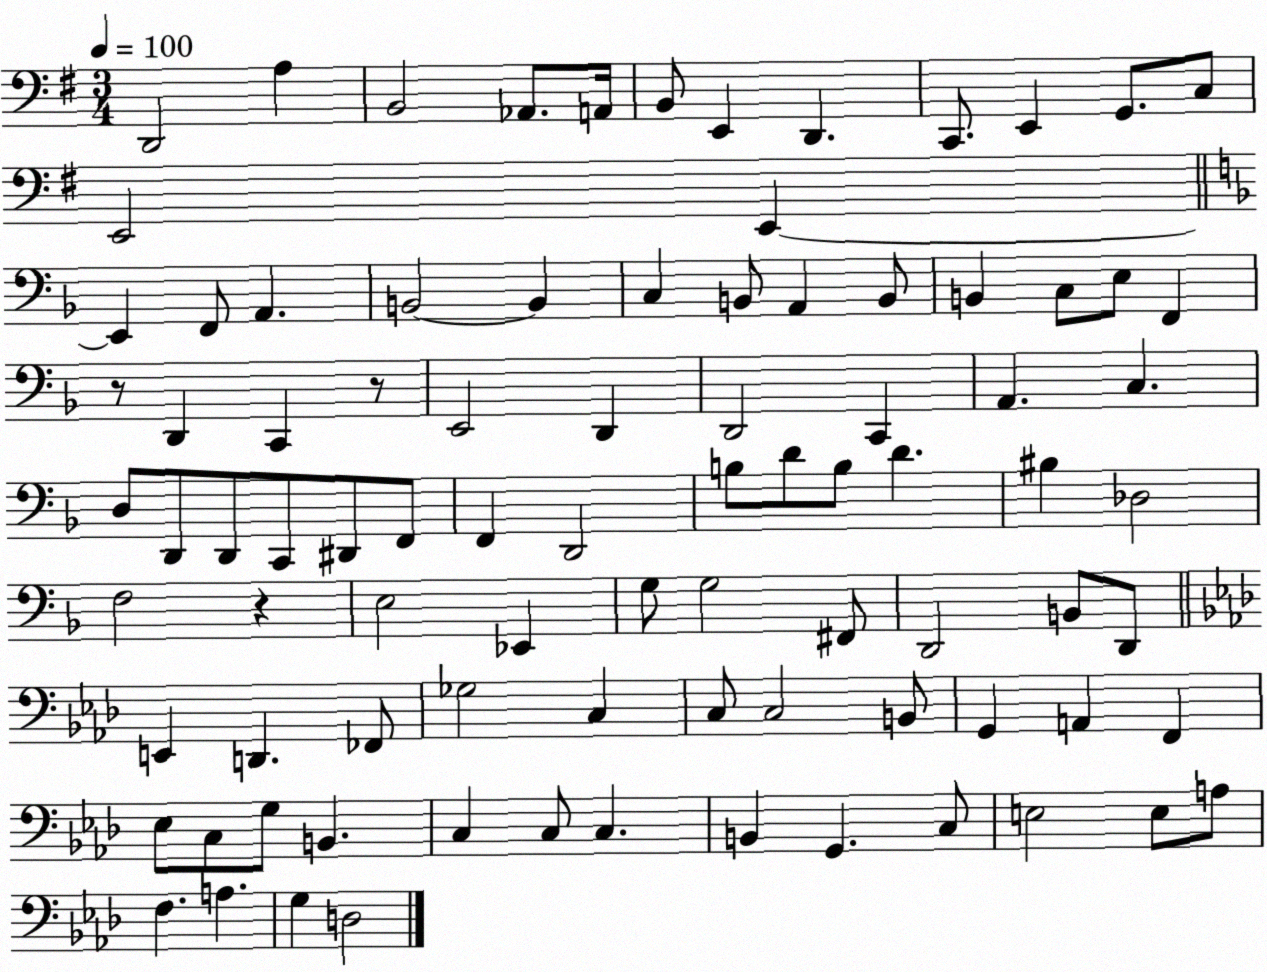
X:1
T:
M:3/4
L:1/8
Q:1/4=100
K:G clef=bass
D,,4 A,2 | B,,4 _A,,3/2 =A,,/2 | B,, E,,2 D,,3 | C,,3/2 E,,2 G,,3/2 C, |
E,,4 E,,2- ||
K:F clef=bass
E,,2 F,, A,,3 | =B,,4- =B,,2 | C,2 =B,, A,,2 =B,, | =B,,2 C, E, F,,2 |
z D,,2 C,,2 z | E,,4 D,,2 | D,,4 C,,2 | A,,3 C,3 |
D, D,, D,, C,, ^D,, F,, | F,,2 D,,4 | =B, D =B, D3 | ^B,2 _D,4 |
F,4 z2 | E,4 _E,,2 | G, G,4 ^F,, | D,,4 =B,, D,, ||
K:Ab clef=bass
=E,,2 =D,,3 _F,, | _G,4 C,2 | C, C,4 =B,, | G,,2 =A,,2 F,,2 |
E, C, G, =B,,3 | C,2 C, C,3 | =B,,2 G,,3 C, | =E,4 =E, =A, |
F,3 =A,3 | G,2 =D,4 |]